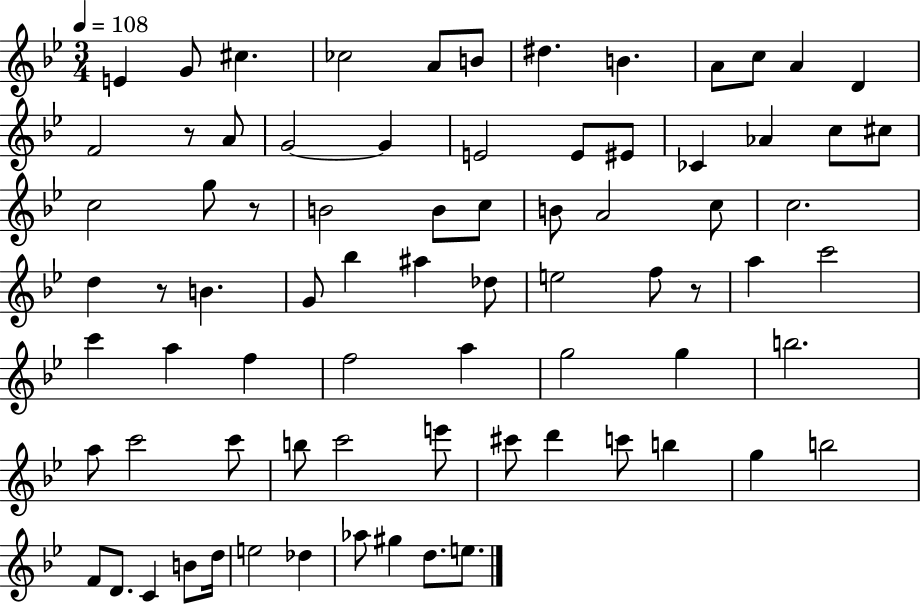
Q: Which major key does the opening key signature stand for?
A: Bb major